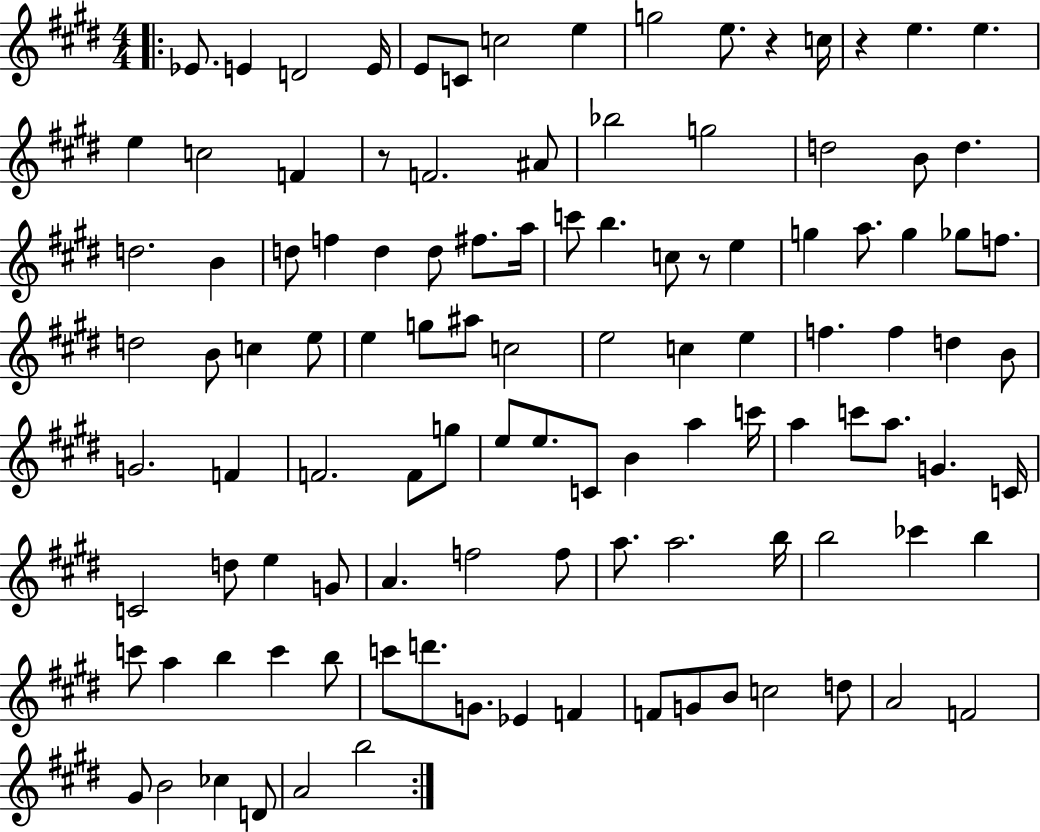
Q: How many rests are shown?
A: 4